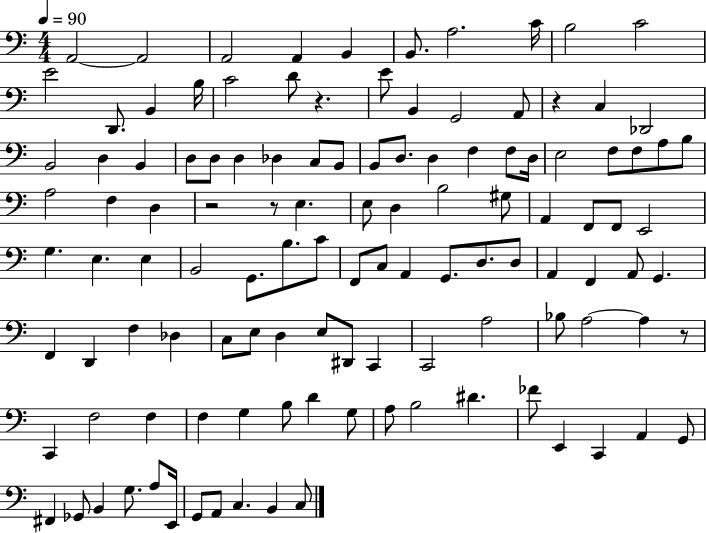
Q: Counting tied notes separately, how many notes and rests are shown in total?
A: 118